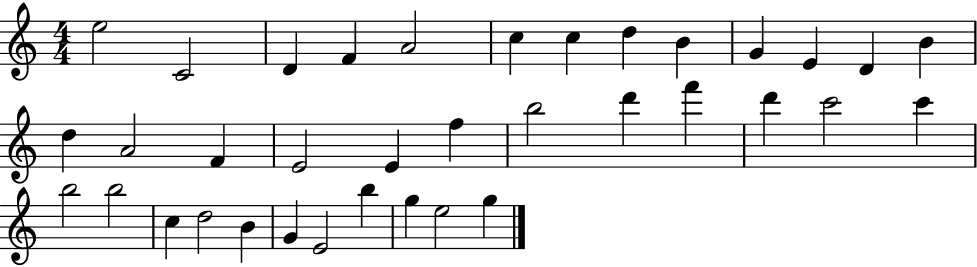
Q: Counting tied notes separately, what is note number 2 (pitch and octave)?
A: C4